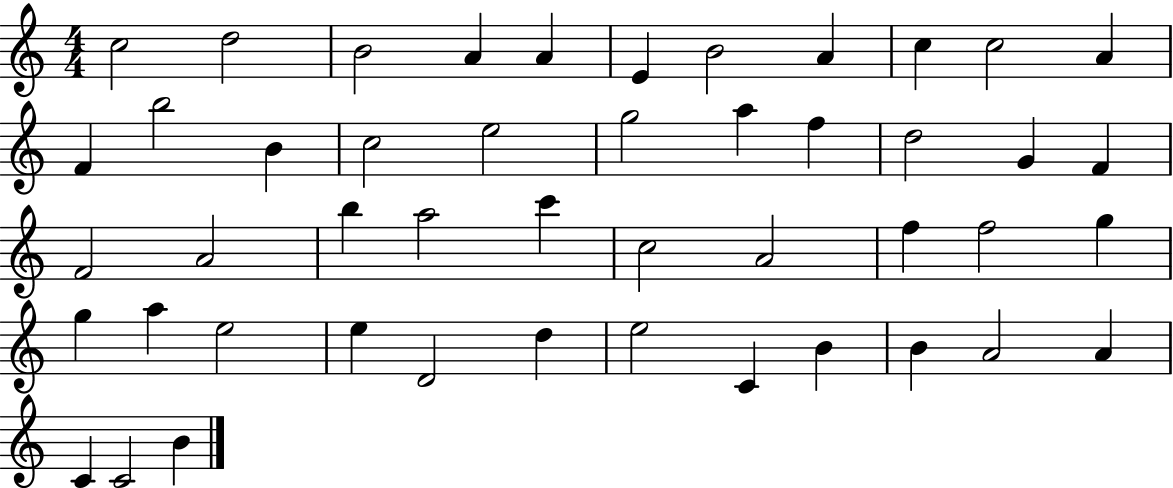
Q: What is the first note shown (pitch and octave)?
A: C5